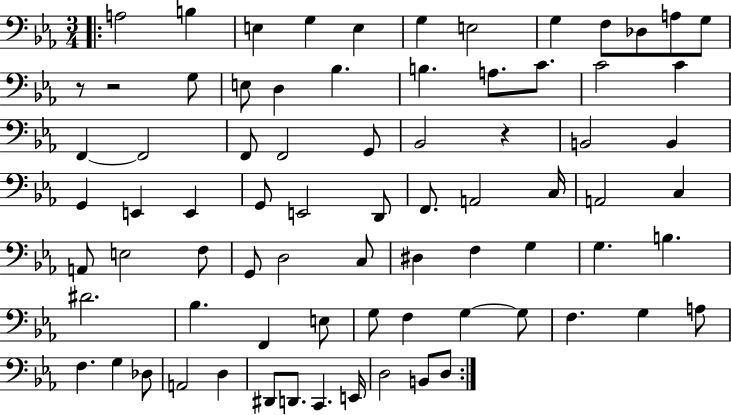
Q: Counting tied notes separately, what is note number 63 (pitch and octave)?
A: F3